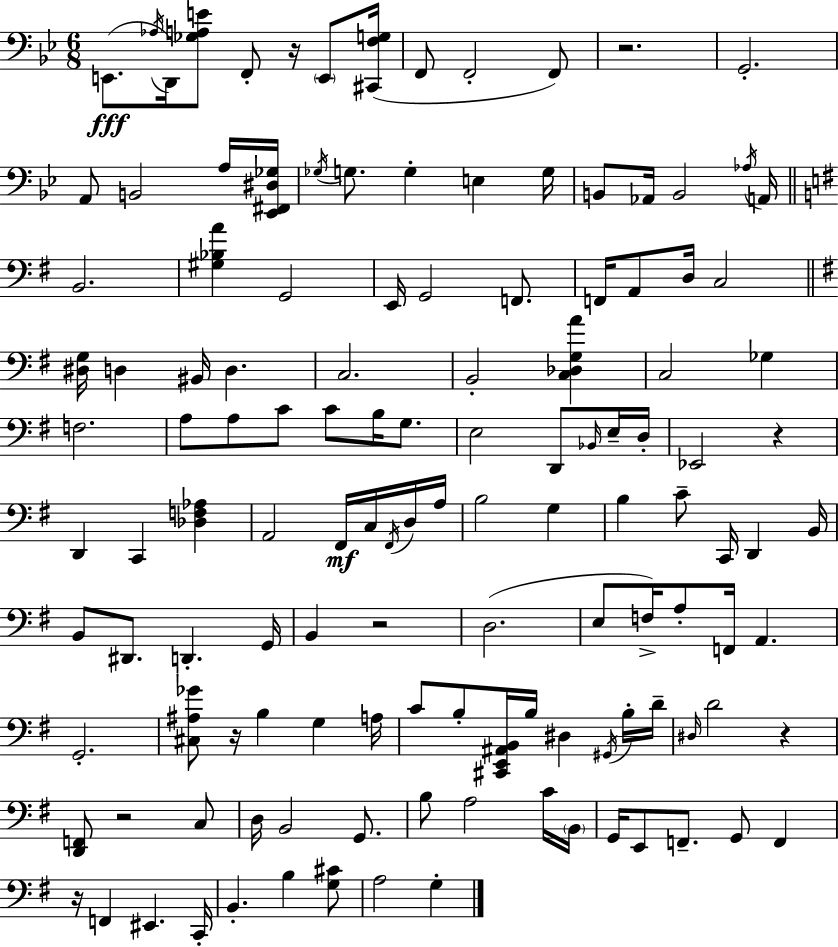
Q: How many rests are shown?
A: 8